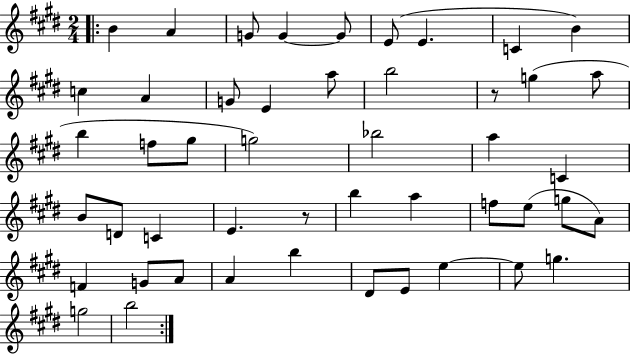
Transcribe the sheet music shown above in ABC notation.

X:1
T:
M:2/4
L:1/8
K:E
|: B2 A2 | =G =G2- =G | (E E3 | =C2 B2) |
=c2 A2 | =G E2 a | b4 | z (=g2 a |
b2 =f g | =g4) | _b4 | a2 =C2 |
B =D =C2 | E3 z | b2 a2 | =f (e =g A) |
=F2 =G A | A2 b2 | D E e2- | e =g3 |
=g4 | b4 :|